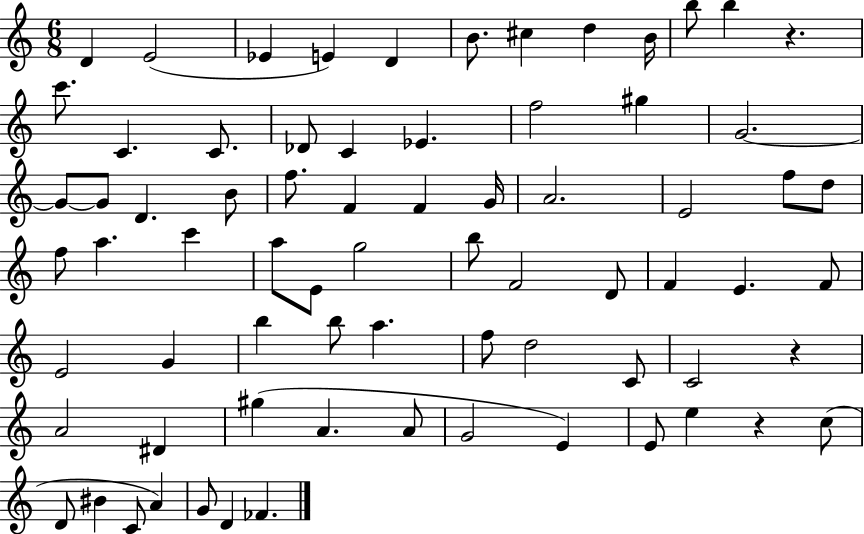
D4/q E4/h Eb4/q E4/q D4/q B4/e. C#5/q D5/q B4/s B5/e B5/q R/q. C6/e. C4/q. C4/e. Db4/e C4/q Eb4/q. F5/h G#5/q G4/h. G4/e G4/e D4/q. B4/e F5/e. F4/q F4/q G4/s A4/h. E4/h F5/e D5/e F5/e A5/q. C6/q A5/e E4/e G5/h B5/e F4/h D4/e F4/q E4/q. F4/e E4/h G4/q B5/q B5/e A5/q. F5/e D5/h C4/e C4/h R/q A4/h D#4/q G#5/q A4/q. A4/e G4/h E4/q E4/e E5/q R/q C5/e D4/e B#4/q C4/e A4/q G4/e D4/q Fb4/q.